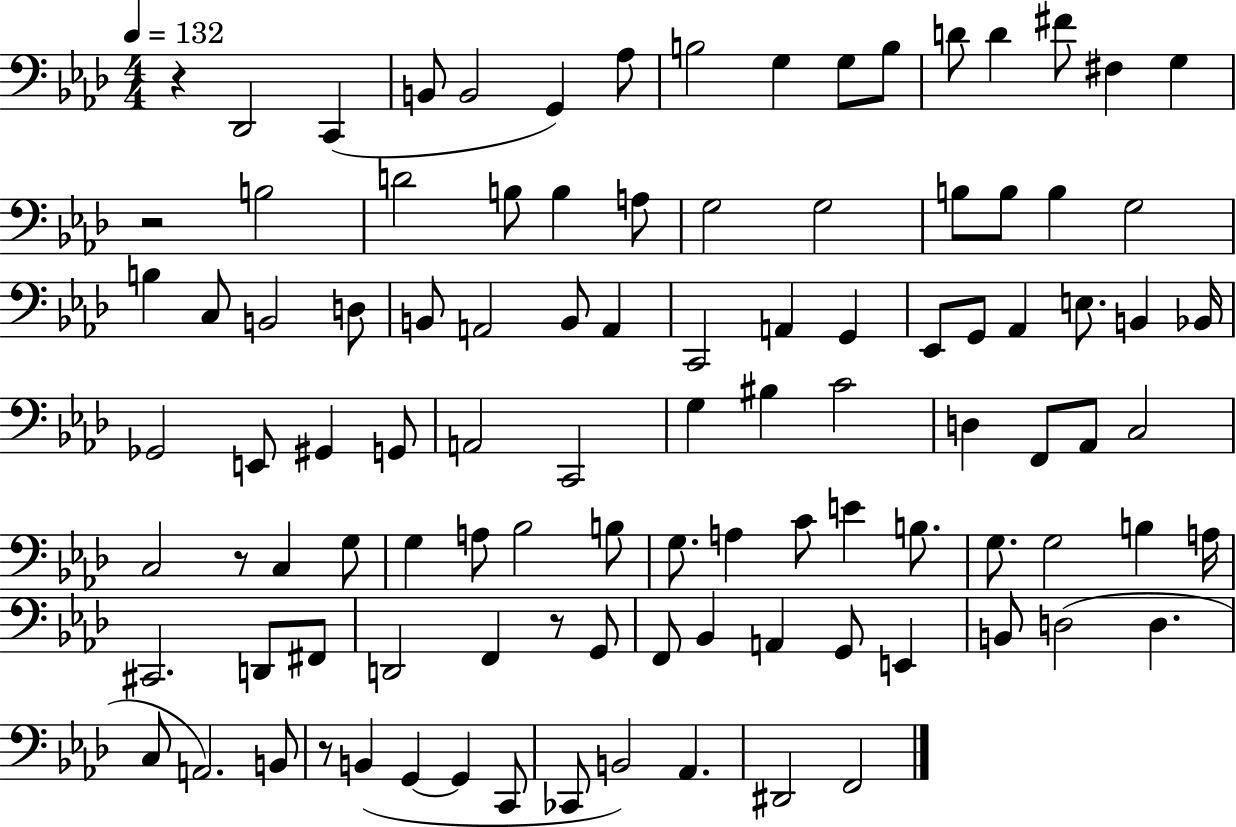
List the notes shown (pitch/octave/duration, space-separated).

R/q Db2/h C2/q B2/e B2/h G2/q Ab3/e B3/h G3/q G3/e B3/e D4/e D4/q F#4/e F#3/q G3/q R/h B3/h D4/h B3/e B3/q A3/e G3/h G3/h B3/e B3/e B3/q G3/h B3/q C3/e B2/h D3/e B2/e A2/h B2/e A2/q C2/h A2/q G2/q Eb2/e G2/e Ab2/q E3/e. B2/q Bb2/s Gb2/h E2/e G#2/q G2/e A2/h C2/h G3/q B#3/q C4/h D3/q F2/e Ab2/e C3/h C3/h R/e C3/q G3/e G3/q A3/e Bb3/h B3/e G3/e. A3/q C4/e E4/q B3/e. G3/e. G3/h B3/q A3/s C#2/h. D2/e F#2/e D2/h F2/q R/e G2/e F2/e Bb2/q A2/q G2/e E2/q B2/e D3/h D3/q. C3/e A2/h. B2/e R/e B2/q G2/q G2/q C2/e Cb2/e B2/h Ab2/q. D#2/h F2/h